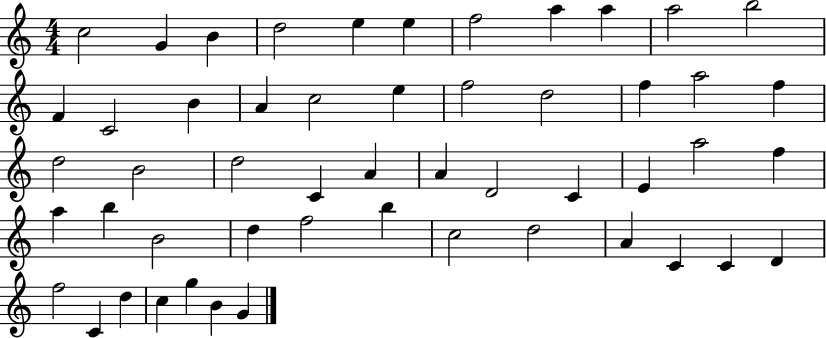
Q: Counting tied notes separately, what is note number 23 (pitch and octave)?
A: D5